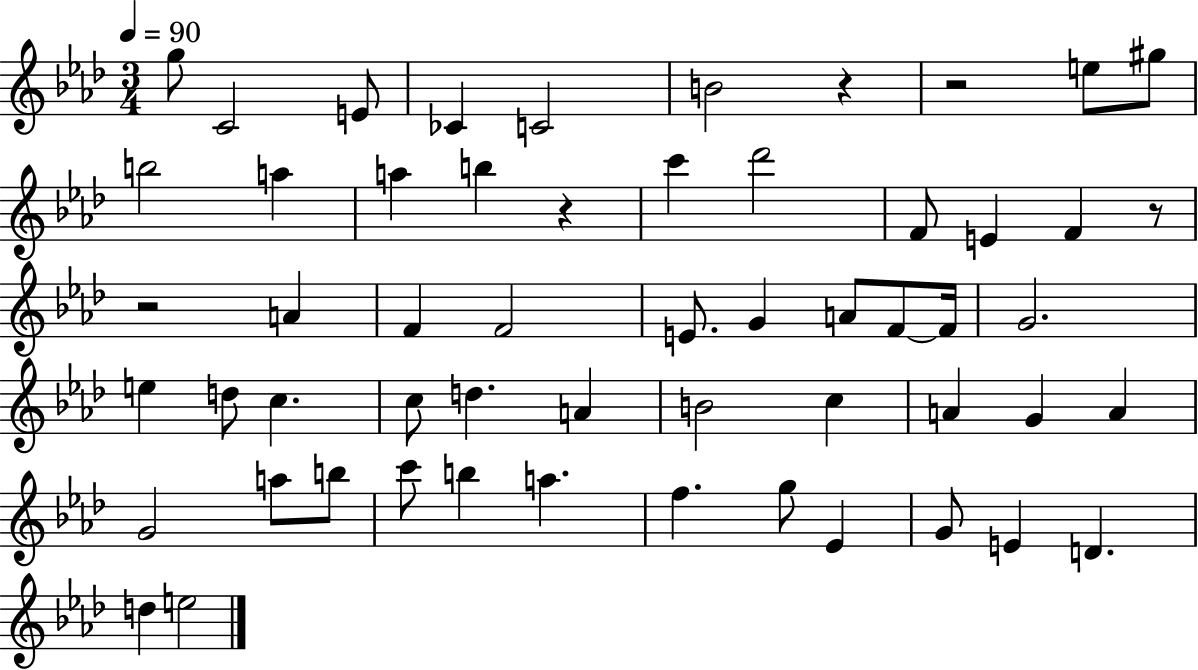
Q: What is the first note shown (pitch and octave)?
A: G5